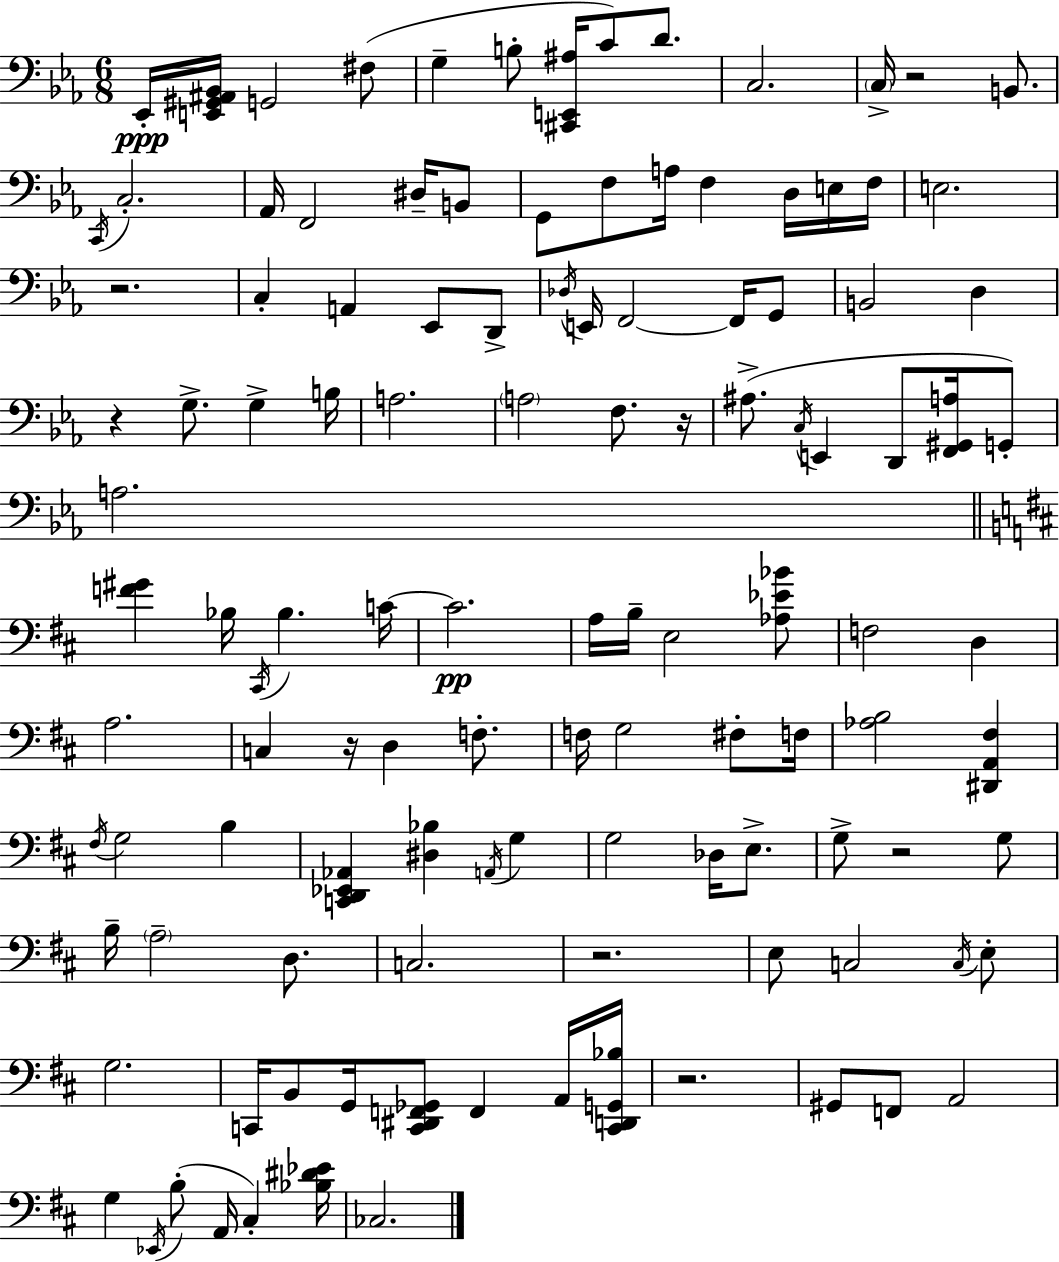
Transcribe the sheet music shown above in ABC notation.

X:1
T:
M:6/8
L:1/8
K:Eb clef=bass
!ppp!.E,,/2 [=E,,^G,,^A,,B,,]/2 =G,,4 (^F, | !tenuto!G,2 .=B, [^C,,=E,,^A,]/2 =C) D3/2 | C,6 | !accent!C,/2 z4 =B,,3/2 |
{/C,,/2} .C,6 | A,,/2 F,,4 !tenuto!^D,/2 =B,, | G,, F, =A,/2 F,2 D,/2 =E,/2 F,/2 | =E,6 |
z6 | .C,2 =A,,2 E,, !accent!D,, | {/_D,/2} =E,,/2 F,,4- F,,/2 G,, | =B,,4 D,2 |
z2 !accent!G,3/2 !accent!G,2 =B,/2 | =A,6 | =A,4 F,3/2 z/2 | (!accent!^A,3/2 {/C,/2} =E,,2 D,, [F,,^G,,=A,]/2 .=G,,) |
=A,6 ||
K:D clef=bass
[=F^G]2 _B,/2 {/C,,/2} _B,3 =C/2- | !pp!=C6 | A,/2 !tenuto!B,/2 E,4 [_A,_E_B] | =F,4 D,2 |
A,6 | =C,2 z/2 D,2 .=F,3/2 | =F,/2 G,4 .^F, =F,/2 | [_A,B,]4 [^D,,=A,,F,]2 |
{/F,/2} G,4 B,2 | [=C,,D,,_E,,_A,,]2 [^D,_B,]2 {/=A,,/2} G,2 | G,4 _D,/2 !accent!E,3/2 | !accent!G, z4 G, |
!tenuto!B,/2 !tenuto!A,4 D,3/2 | =C,6 | z6 | E, =C,4 {/=C,/2} .E, |
G,6 | =C,,/2 B,, G,,/2 [=C,,^D,,=F,,_G,,] =F,,2 A,,/2 [=C,,=D,,=G,,_B,]/2 | z6 | ^G,, =F,, A,,4 |
G,2 {/_E,,/2} (.B, A,,/2 .C,2) [_B,^D_E]/2 | _C,6 |]